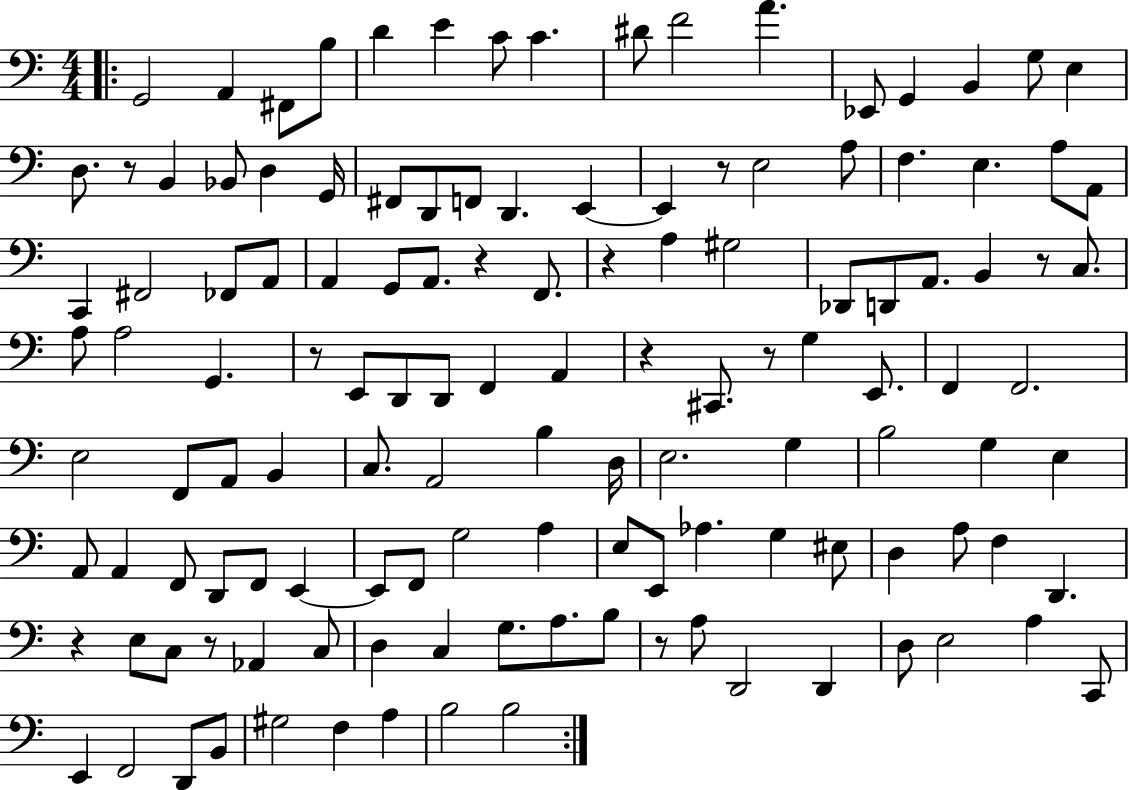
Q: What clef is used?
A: bass